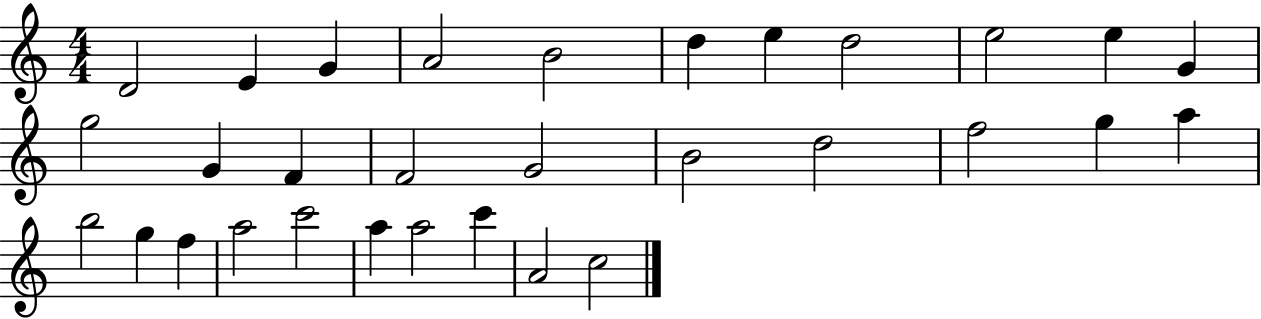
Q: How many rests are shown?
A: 0